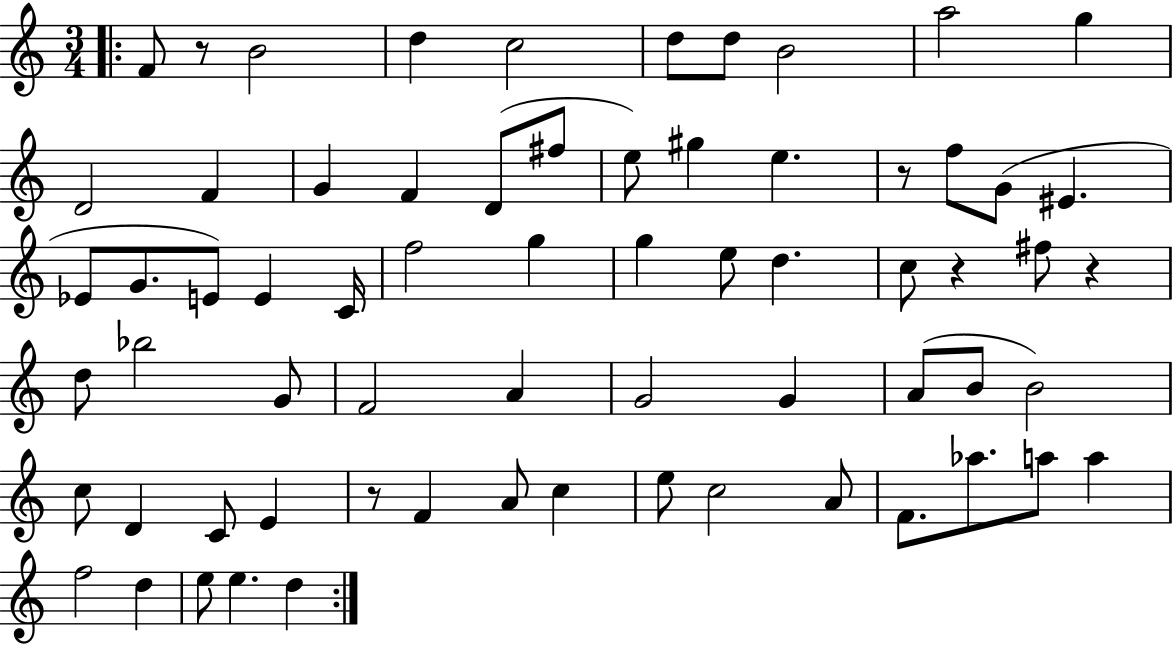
X:1
T:
M:3/4
L:1/8
K:C
|: F z B4 | d2 c4 | d d B4 | a4 g2 |
D4 F2 | G2 F2 (D ^f | e) ^g2 e3 | z f (G ^E3 |
_E G3/2 =E) =E2 C/2 | f4 g2 | g2 e d3 | c z2 ^f z2 |
d _b4 G | F4 A2 | G4 G2 | (A B B4) |
c D2 C E2 | z F2 A c2 | e c4 A | F3/2 _a3/2 =a =a2 |
f4 d2 | e e3 d2 :|